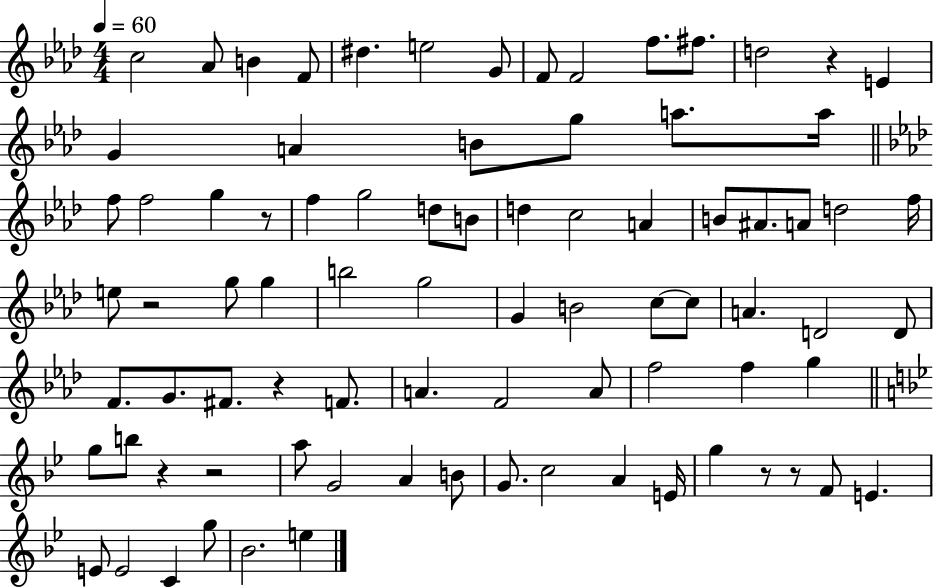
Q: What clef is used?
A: treble